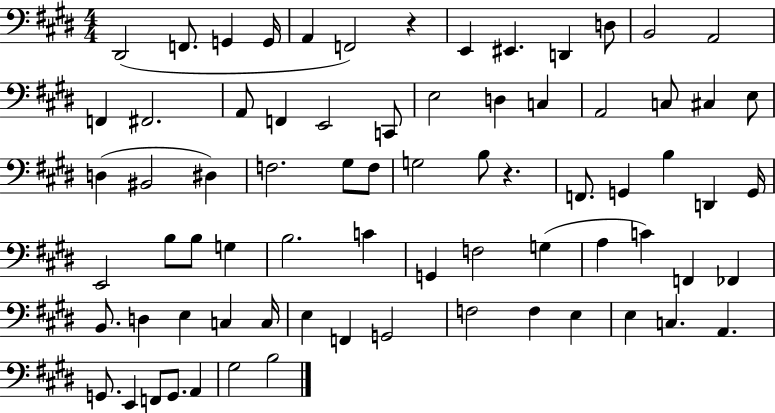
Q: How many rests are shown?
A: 2